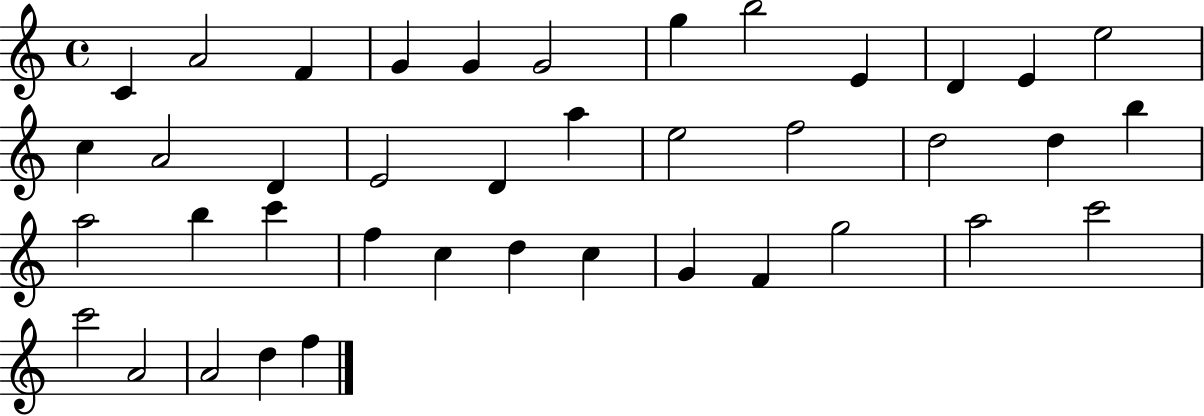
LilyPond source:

{
  \clef treble
  \time 4/4
  \defaultTimeSignature
  \key c \major
  c'4 a'2 f'4 | g'4 g'4 g'2 | g''4 b''2 e'4 | d'4 e'4 e''2 | \break c''4 a'2 d'4 | e'2 d'4 a''4 | e''2 f''2 | d''2 d''4 b''4 | \break a''2 b''4 c'''4 | f''4 c''4 d''4 c''4 | g'4 f'4 g''2 | a''2 c'''2 | \break c'''2 a'2 | a'2 d''4 f''4 | \bar "|."
}